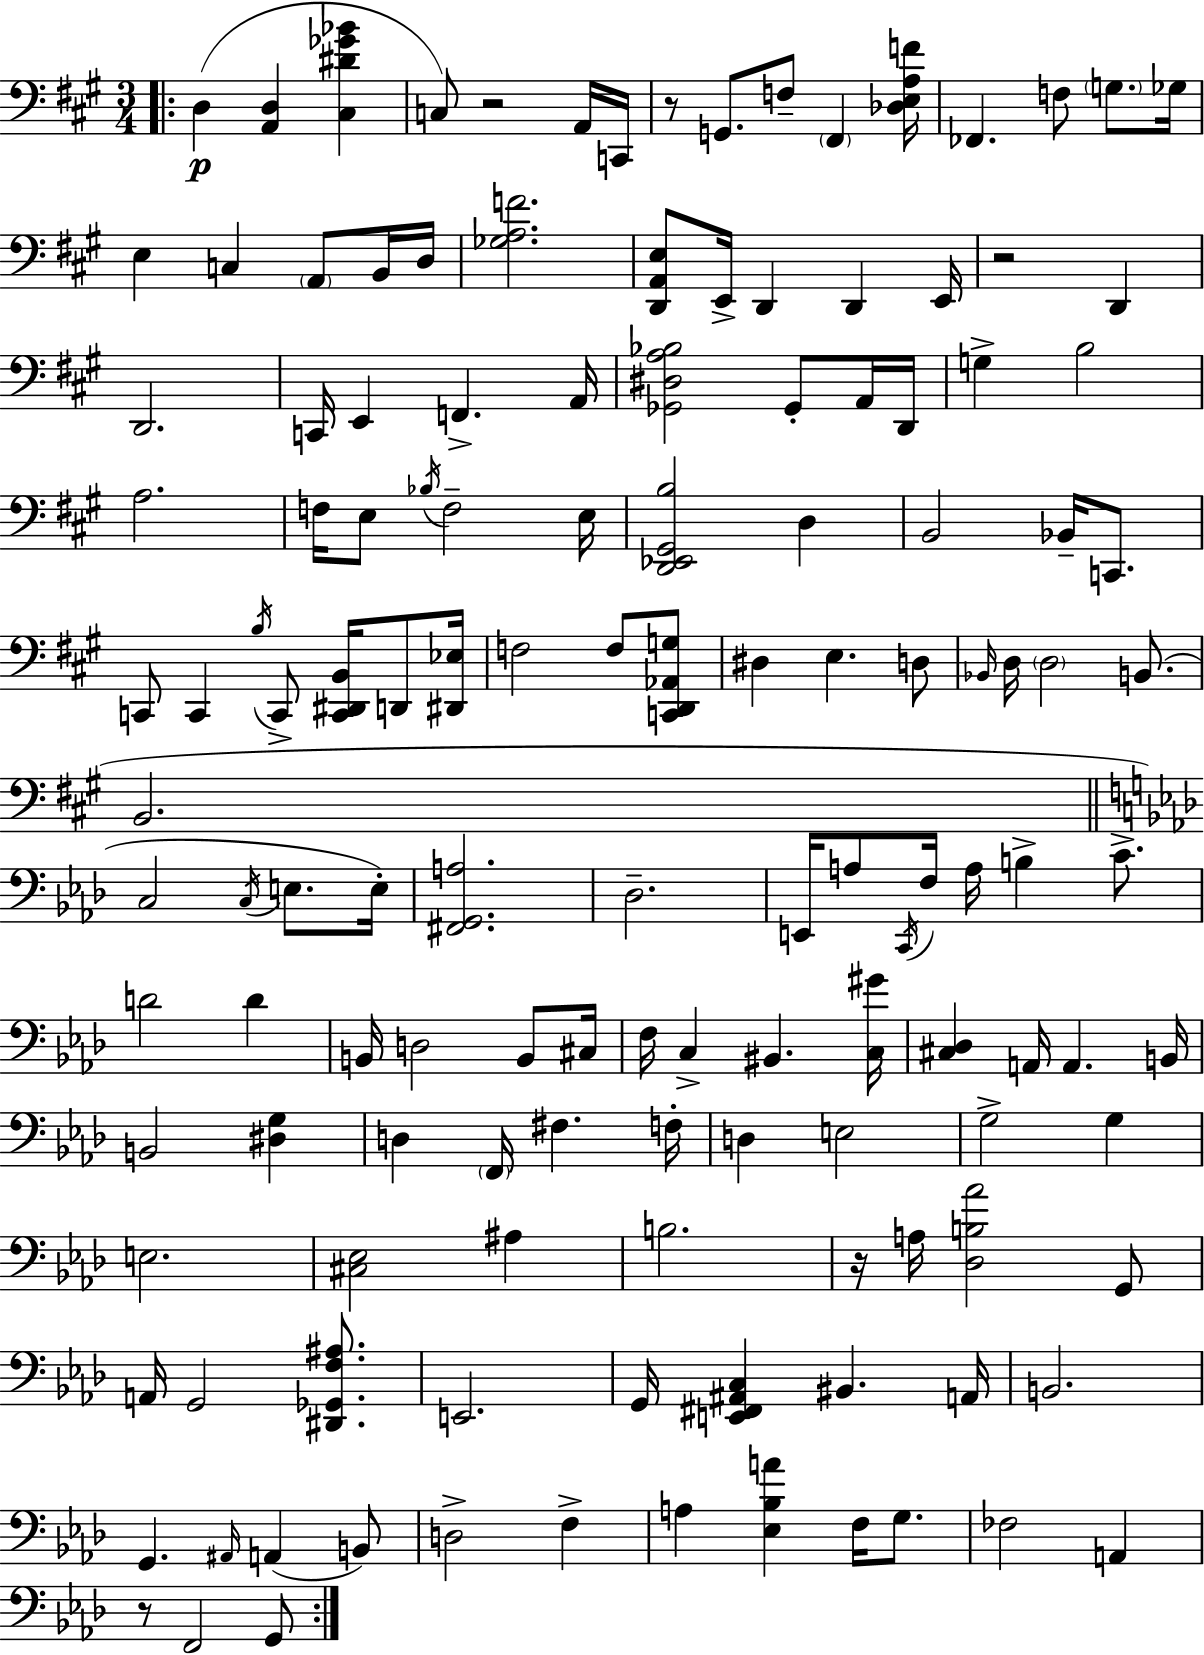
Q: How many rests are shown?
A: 5